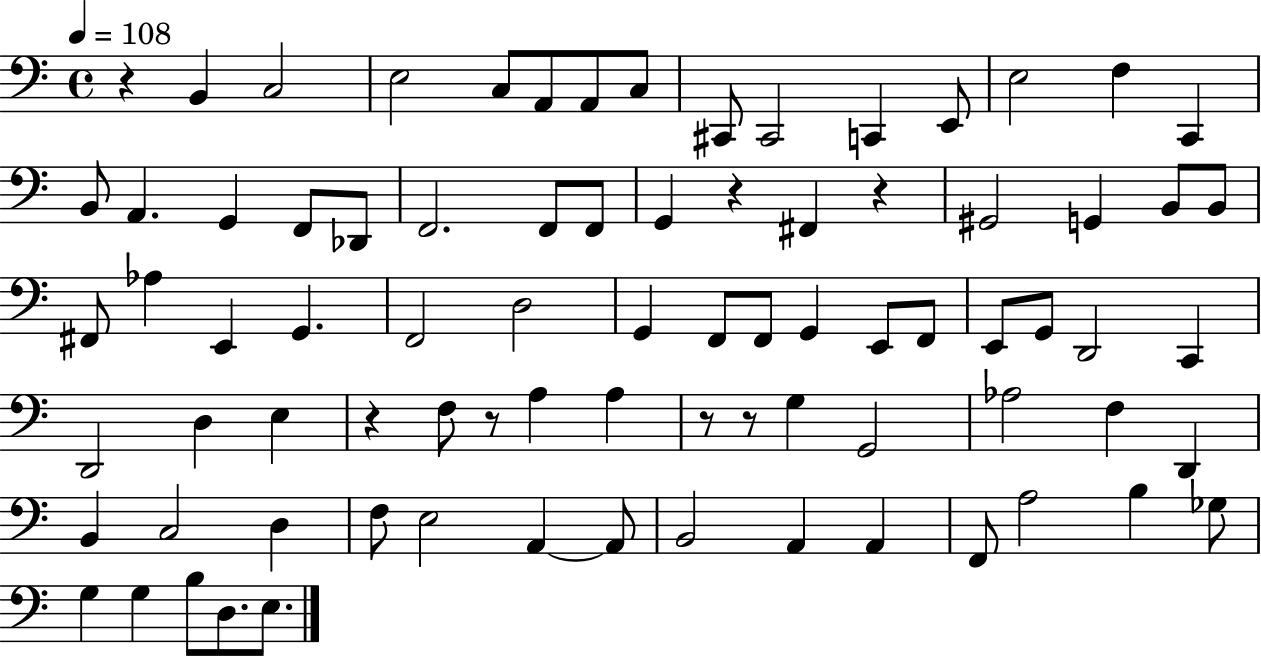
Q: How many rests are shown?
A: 7